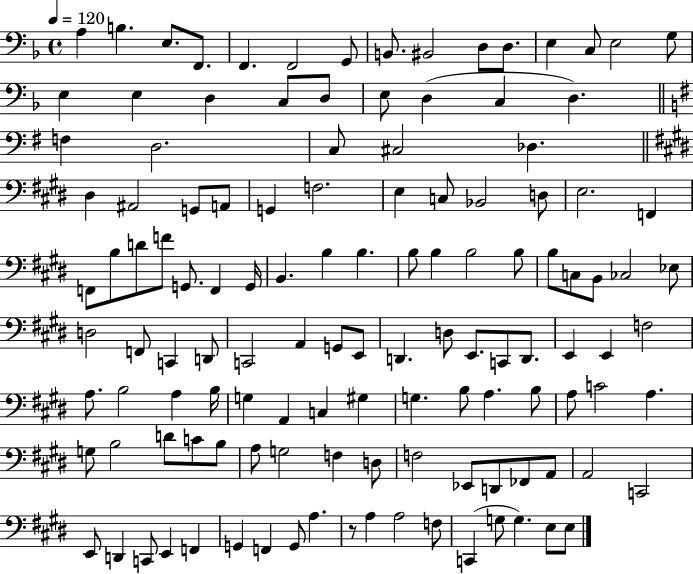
{
  \clef bass
  \time 4/4
  \defaultTimeSignature
  \key f \major
  \tempo 4 = 120
  a4 b4. e8. f,8. | f,4. f,2 g,8 | b,8. bis,2 d8 d8. | e4 c8 e2 g8 | \break e4 e4 d4 c8 d8 | e8 d4( c4 d4.) | \bar "||" \break \key e \minor f4 d2. | c8 cis2 des4. | \bar "||" \break \key e \major dis4 ais,2 g,8 a,8 | g,4 f2. | e4 c8 bes,2 d8 | e2. f,4 | \break f,8 b8 d'8 f'8 g,8. f,4 g,16 | b,4. b4 b4. | b8 b4 b2 b8 | b8 c8 b,8 ces2 ees8 | \break d2 f,8 c,4 d,8 | c,2 a,4 g,8 e,8 | d,4. d8 e,8. c,8 d,8. | e,4 e,4 f2 | \break a8. b2 a4 b16 | g4 a,4 c4 gis4 | g4. b8 a4. b8 | a8 c'2 a4. | \break g8 b2 d'8 c'8 b8 | a8 g2 f4 d8 | f2 ees,8 d,8 fes,8 a,8 | a,2 c,2 | \break e,8 d,4 c,8 e,4 f,4 | g,4 f,4 g,8 a4. | r8 a4 a2 f8 | c,4( g8 g4.) e8 e8 | \break \bar "|."
}